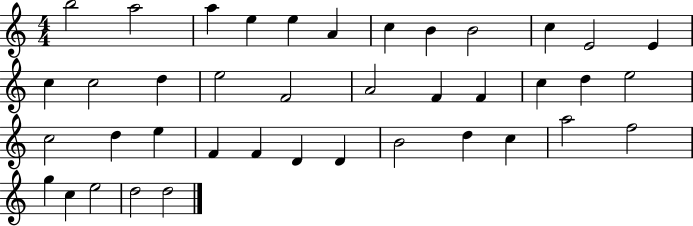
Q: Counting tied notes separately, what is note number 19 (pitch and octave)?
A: F4